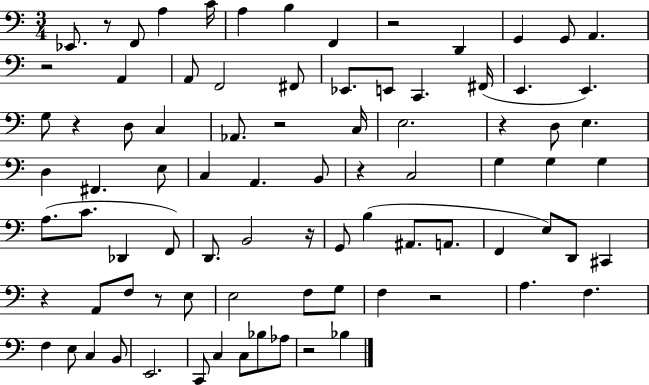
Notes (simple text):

Eb2/e. R/e F2/e A3/q C4/s A3/q B3/q F2/q R/h D2/q G2/q G2/e A2/q. R/h A2/q A2/e F2/h F#2/e Eb2/e. E2/e C2/q. F#2/s E2/q. E2/q. G3/e R/q D3/e C3/q Ab2/e. R/h C3/s E3/h. R/q D3/e E3/q. D3/q F#2/q. E3/e C3/q A2/q. B2/e R/q C3/h G3/q G3/q G3/q A3/e. C4/e. Db2/q F2/e D2/e. B2/h R/s G2/e B3/q A#2/e. A2/e. F2/q E3/e D2/e C#2/q R/q A2/e F3/e R/e E3/e E3/h F3/e G3/e F3/q R/h A3/q. F3/q. F3/q E3/e C3/q B2/e E2/h. C2/e C3/q C3/e Bb3/e Ab3/e R/h Bb3/q